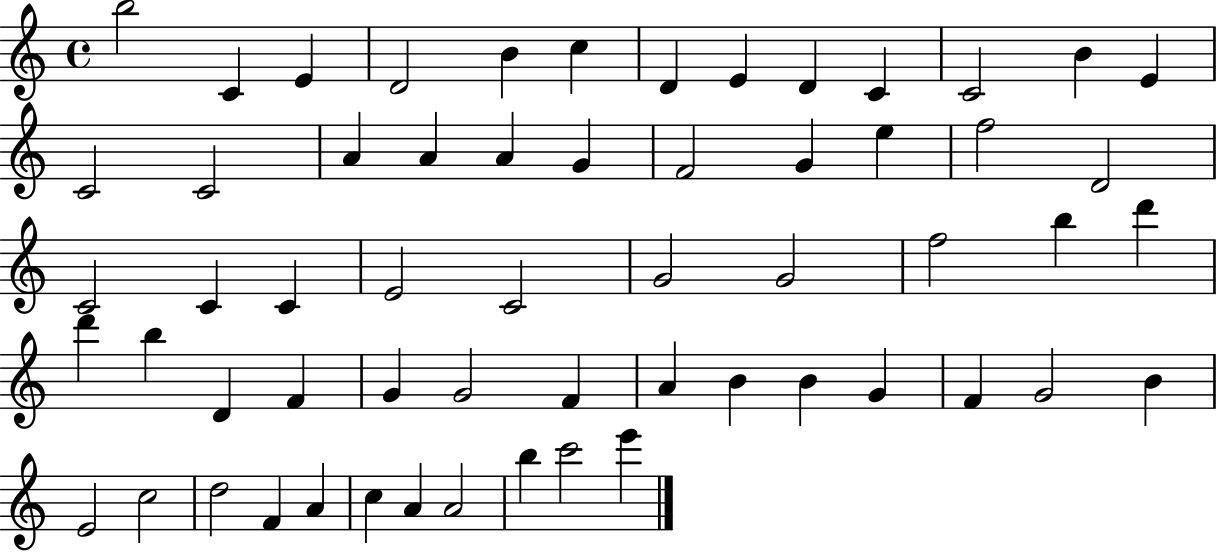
X:1
T:
M:C
L:1/8
K:C
b4 C2 E2 | D4 B2 c2 | D2 E2 D2 C2 | C4 B2 E2 |
C4 C4 | A2 A2 A2 G2 | F4 G2 e2 | f4 D4 |
C4 C2 C2 | E4 C4 | G4 G4 | f4 b2 d'2 |
d'2 b2 D2 F2 | G2 G4 F2 | A2 B2 B2 G2 | F2 G4 B2 |
E4 c4 | d4 F2 A2 | c2 A2 A4 | b2 c'4 e'2 |]